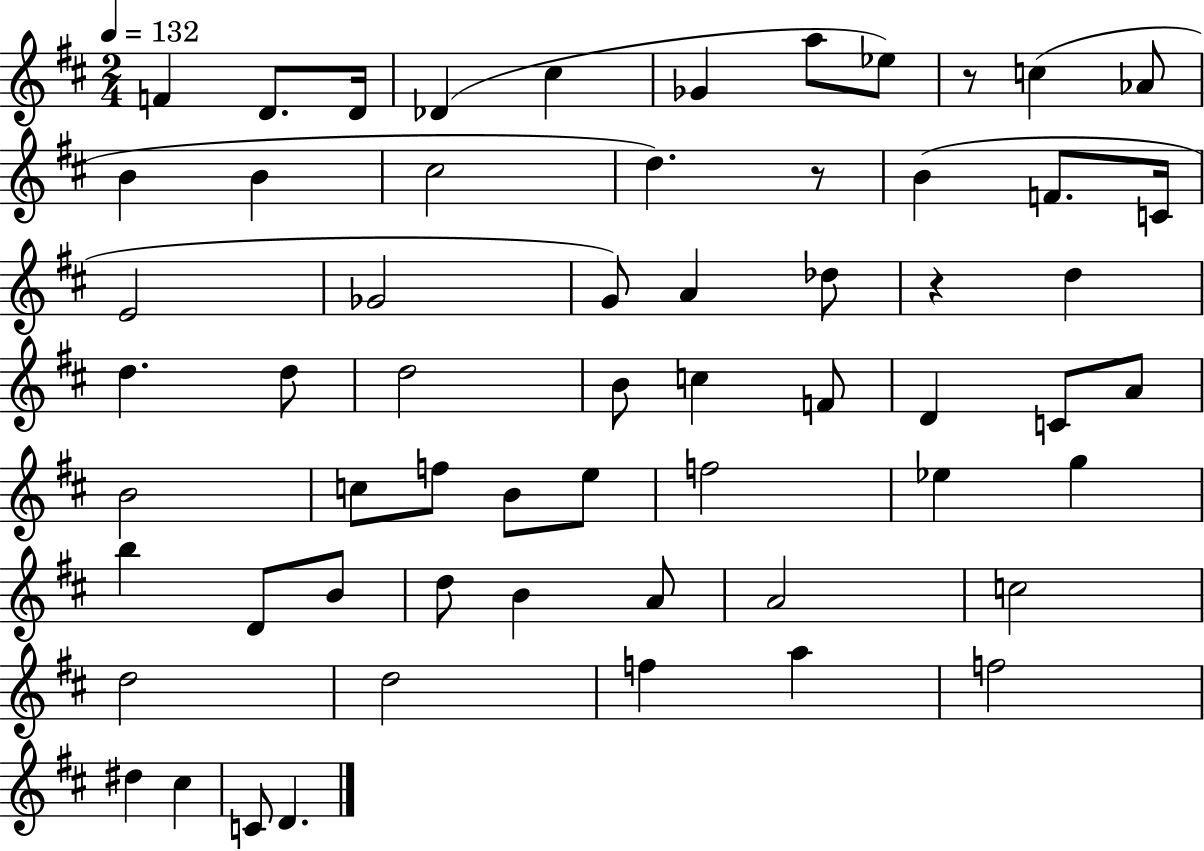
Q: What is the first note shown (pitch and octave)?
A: F4